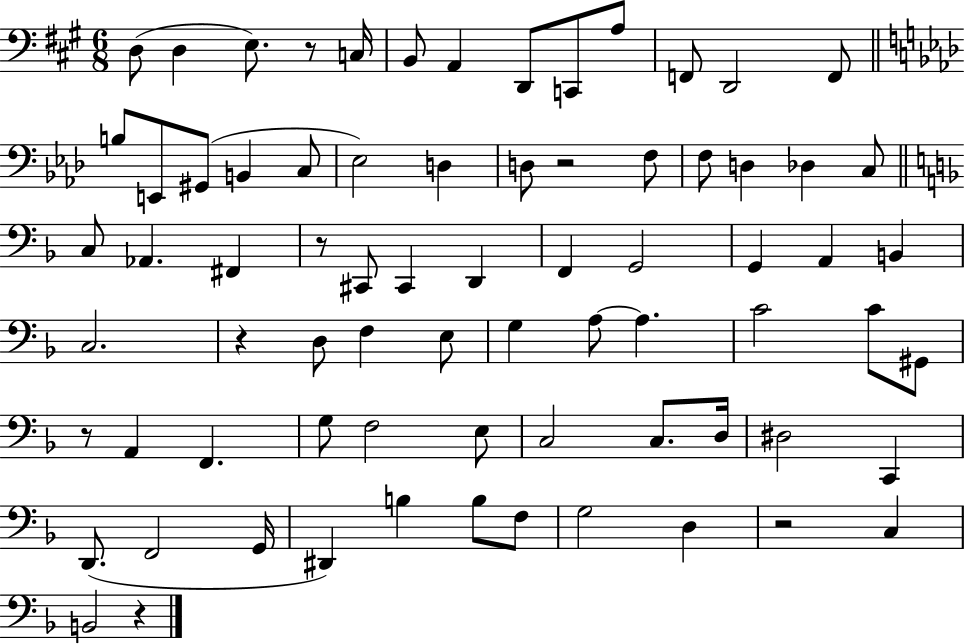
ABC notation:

X:1
T:
M:6/8
L:1/8
K:A clef=bass
(D, D,2 E,3/2) z =C,/2 | B,, A,,2 D,, =C,, A, | =F,, D,,4 =F,, ||
K:Ab clef=bass
=B, =E,, (^G,, =B,,2 C, | E,4) =D,2 | =D, z4 F, | F, =D,2 _D,2 C, ||
K:Dm clef=bass
C, _A,,3 ^F,,2 | z ^C,, ^C,,2 D,,2 | F,,2 G,,4 | G,,2 A,,2 =B,,2 |
C,6 | z2 D, F,2 E, | G,2 A,- A,3 | C4 C ^G,, |
z A,,2 F,,3 | G, F,4 E, | C,4 C,3/2 D,/2 | ^D,4 C,,2 |
(D,,3/2 F,,4 G,,/2 | ^D,,2) =B,2 =B, F, | G,4 D,2 | z4 C,2 |
=B,,4 z2 |]